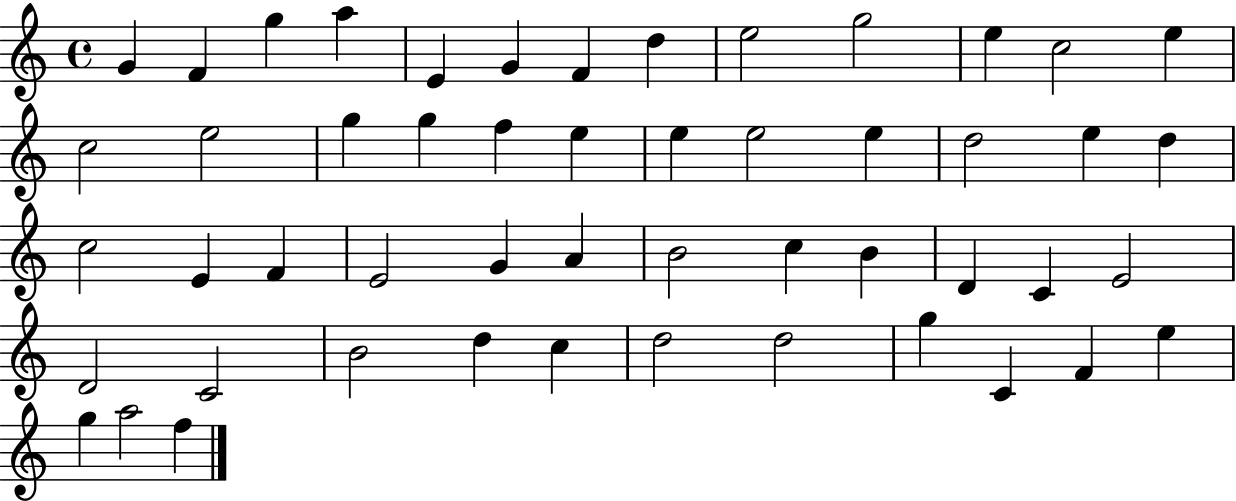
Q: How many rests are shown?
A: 0